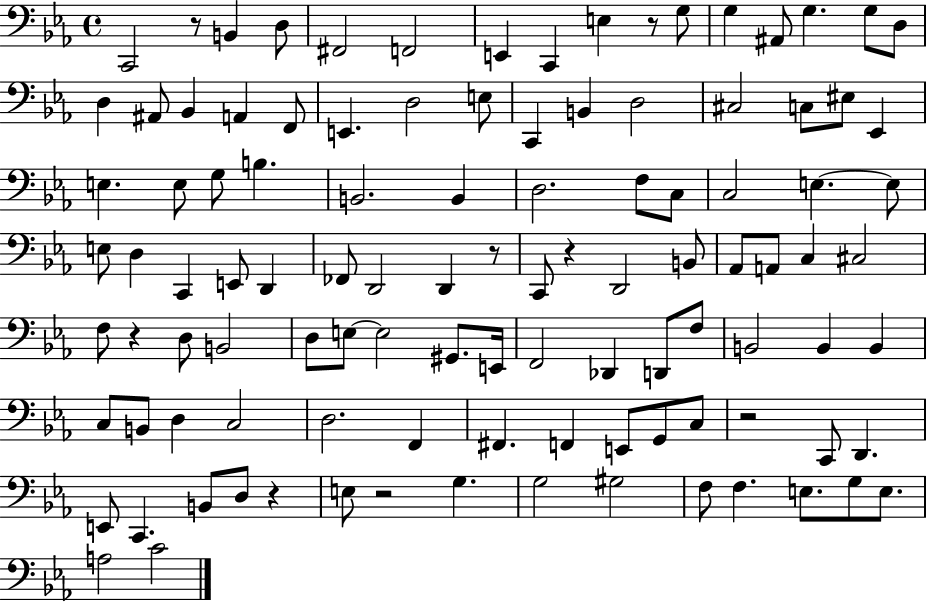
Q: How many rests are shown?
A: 8